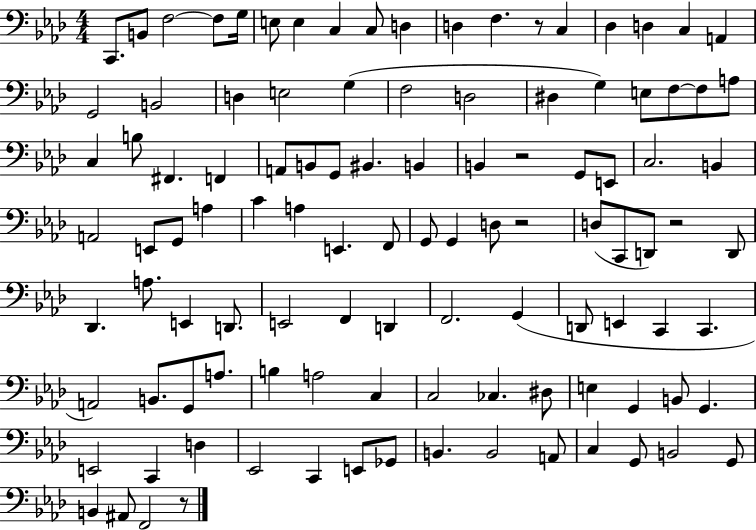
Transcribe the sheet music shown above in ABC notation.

X:1
T:
M:4/4
L:1/8
K:Ab clef=bass
C,,3/2 =B,, F,4- F, G,/2 | =E, =E,2 C,2 C, =D,2 | =D,2 F,3 z C,2 | D,2 =D,2 C,2 =A,,2 |
G,,4 =B,,4 | =D,2 =E,4 (G,2 | F,4 =D,4 | ^D,2 G,2) =E, F,- F, =A, |
C,2 =B, ^F,,3 =F,,2 | =A,, =B,, G,, ^B,,3 =B,,2 | =B,,2 z4 G,, =E,, | C,6 =B,,2 |
=A,,4 =E,, G,, =A,2 | C2 =A,2 =E,,3 F,, | G,, G,,2 =D, z4 | (=D, C,, =D,,) z4 =D,, |
D,,3 =A,3/2 =E,,2 =D,,3/2 | =E,,4 F,,2 =D,,2 | F,,6 (G,,2 | =D,, =E,,2 C,,2 C,,3 |
=A,,4) =B,,3/2 G,, =A,3/2 | =B,2 =A,4 C,2 | C,4 _C,3 ^D, | =E,2 G,,2 =B,, G,,3 |
=E,,4 C,,2 =D,2 | E,,4 C,,2 =E,, _G,, | =B,,3 =B,,4 =A,, | C,2 G,, =B,,4 G,, |
=B,,2 ^A,, F,,4 z |]